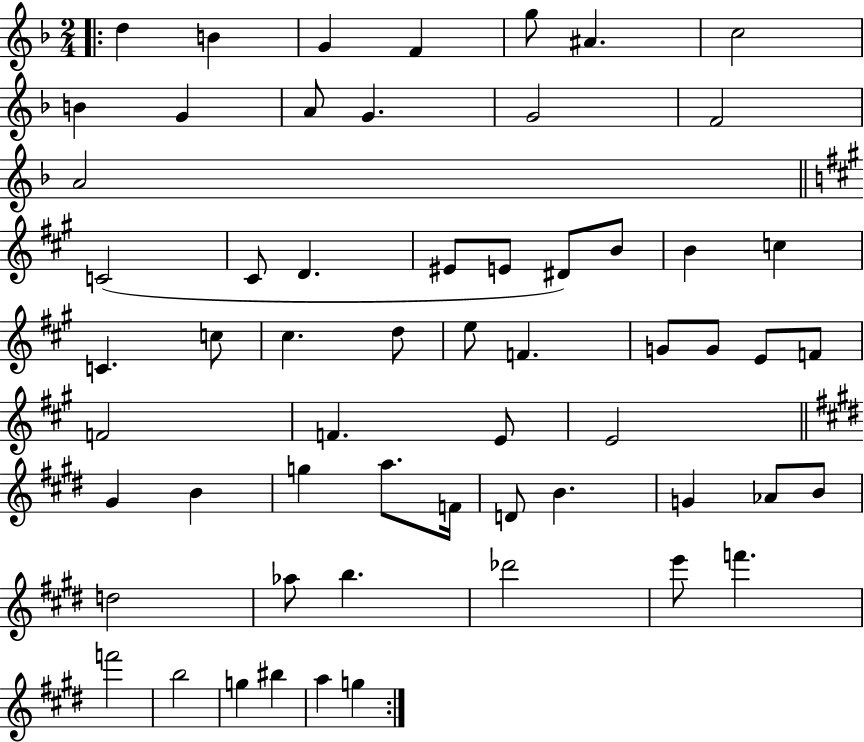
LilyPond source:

{
  \clef treble
  \numericTimeSignature
  \time 2/4
  \key f \major
  \repeat volta 2 { \bar ".|:" d''4 b'4 | g'4 f'4 | g''8 ais'4. | c''2 | \break b'4 g'4 | a'8 g'4. | g'2 | f'2 | \break a'2 | \bar "||" \break \key a \major c'2( | cis'8 d'4. | eis'8 e'8 dis'8) b'8 | b'4 c''4 | \break c'4. c''8 | cis''4. d''8 | e''8 f'4. | g'8 g'8 e'8 f'8 | \break f'2 | f'4. e'8 | e'2 | \bar "||" \break \key e \major gis'4 b'4 | g''4 a''8. f'16 | d'8 b'4. | g'4 aes'8 b'8 | \break d''2 | aes''8 b''4. | des'''2 | e'''8 f'''4. | \break f'''2 | b''2 | g''4 bis''4 | a''4 g''4 | \break }
}